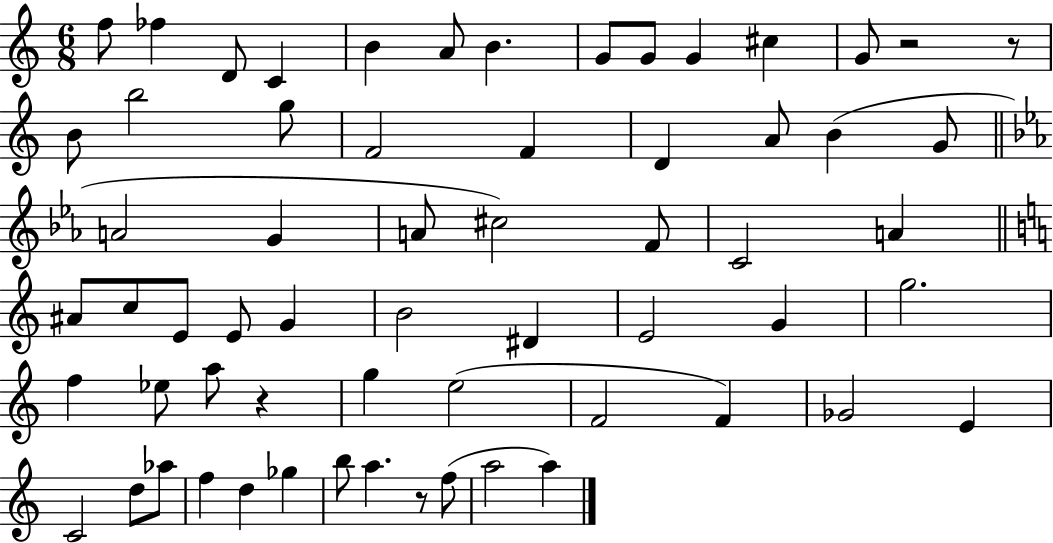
X:1
T:
M:6/8
L:1/8
K:C
f _f2 D C2 | B2 A B3 | G G G2 ^c2 | G z4 z |
B b4 g | F4 F2 | D2 A (B2 G ||
K:Cm
=A4 G2 | =A ^c4) F | C4 =A2 ||
K:C
^A c E E G2 | B4 ^D2 | E4 G2 | g6 |
f2 _e a z2 | g2 (e4 | F4 F2) | _G4 E2 |
C4 d _a | f2 d2 _g2 | b a3 z (f | a4 a2) |]